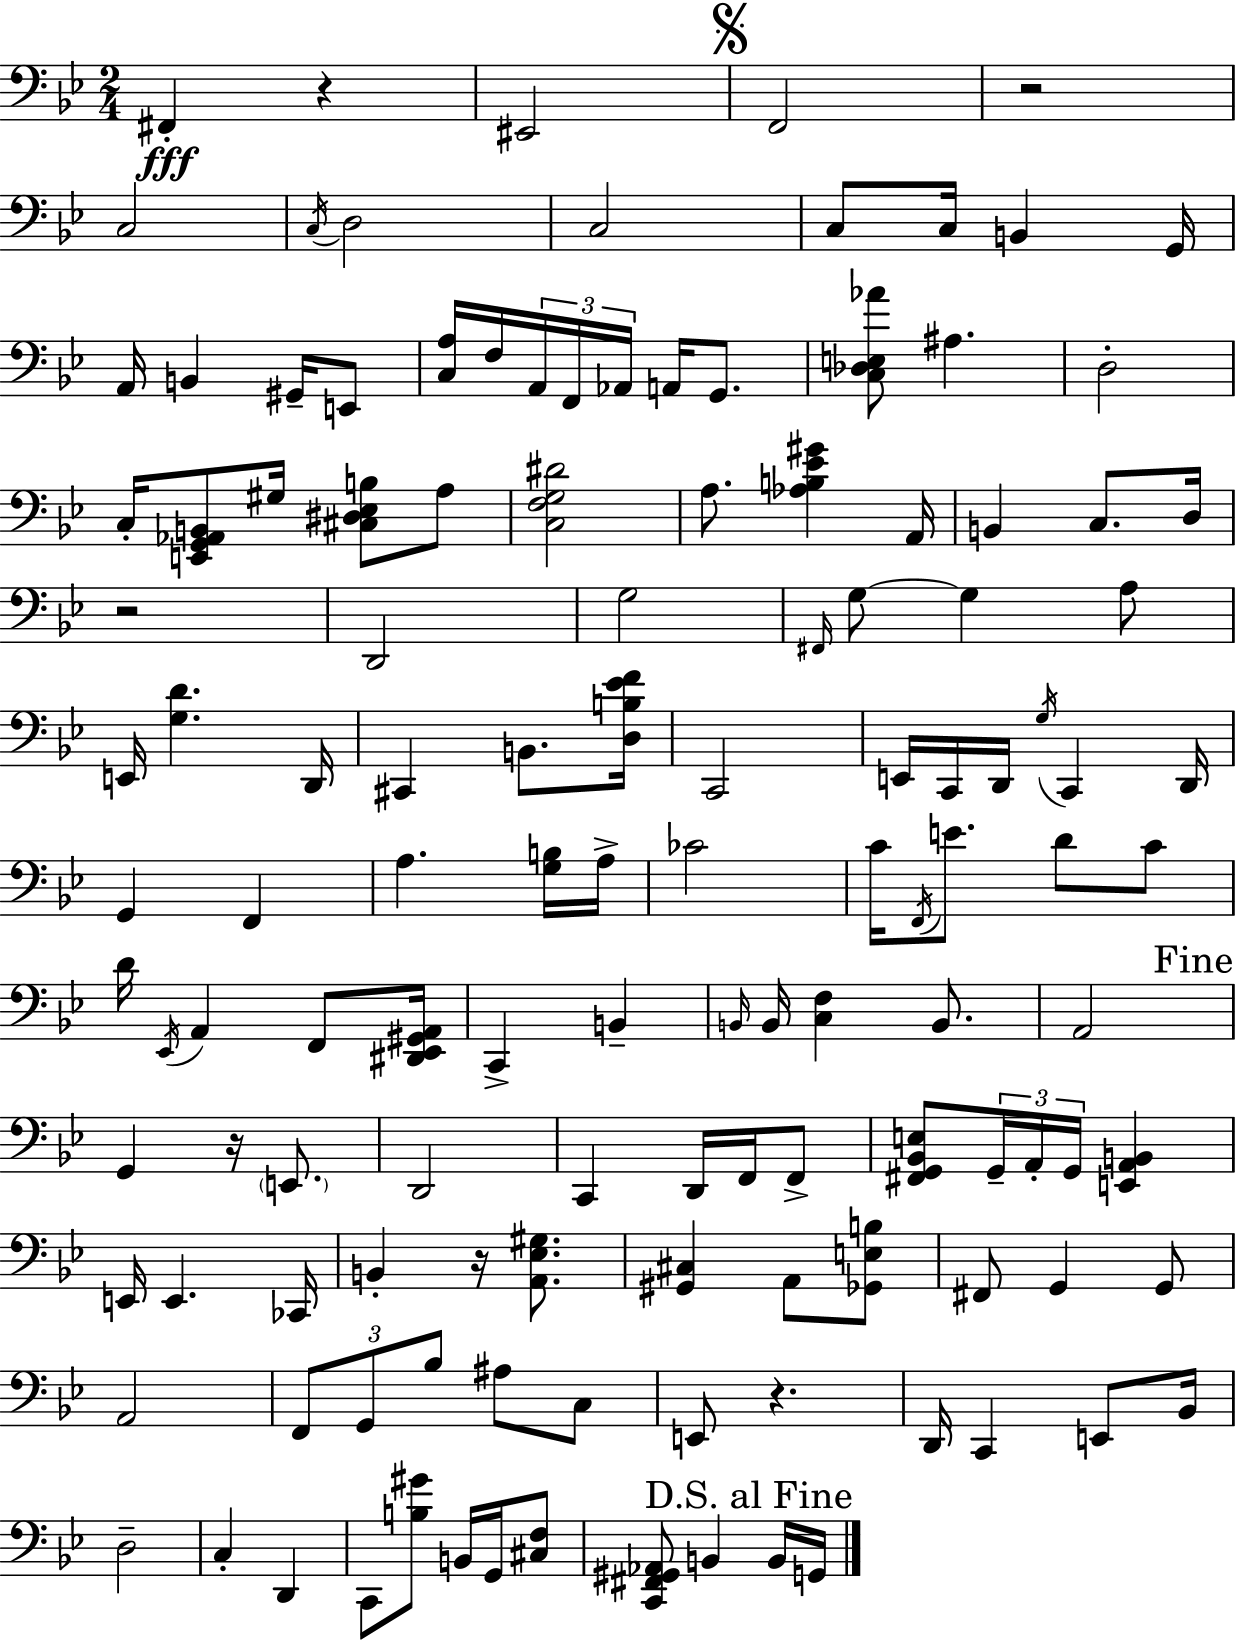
F#2/q R/q E#2/h F2/h R/h C3/h {C3/s} D3/h C3/h C3/e C3/s B2/q G2/s A2/s B2/q G#2/s E2/e [C3,A3]/s F3/s 3(A2/s F2/s Ab2/s) A2/s G2/e. [C3,Db3,E3,Ab4]/e A#3/q. D3/h C3/s [E2,G2,Ab2,B2]/e G#3/s [C#3,D#3,Eb3,B3]/e A3/e [C3,F3,G3,D#4]/h A3/e. [Ab3,B3,Eb4,G#4]/q A2/s B2/q C3/e. D3/s R/h D2/h G3/h {F#2/s} G3/e G3/q A3/e E2/s [G3,D4]/q. D2/s C#2/q B2/e. [D3,B3,Eb4,F4]/s C2/h E2/s C2/s D2/s {G3/s} C2/q D2/s G2/q F2/q A3/q. [G3,B3]/s A3/s Cb4/h C4/s {F2/s} E4/e. D4/e C4/e D4/s {Eb2/s} A2/q F2/e [D#2,Eb2,G#2,A2]/s C2/q B2/q {B2/s} B2/s [C3,F3]/q B2/e. A2/h G2/q R/s E2/e. D2/h C2/q D2/s F2/s F2/e [F#2,G2,Bb2,E3]/e 3(G2/s A2/s G2/s) [E2,A2,B2]/q E2/s E2/q. Cb2/s B2/q R/s [A2,Eb3,G#3]/e. [G#2,C#3]/q A2/e [Gb2,E3,B3]/e F#2/e G2/q G2/e A2/h 3(F2/e G2/e Bb3/e) A#3/e C3/e E2/e R/q. D2/s C2/q E2/e Bb2/s D3/h C3/q D2/q C2/e [B3,G#4]/e B2/s G2/s [C#3,F3]/e [C2,F#2,G#2,Ab2]/e B2/q B2/s G2/s